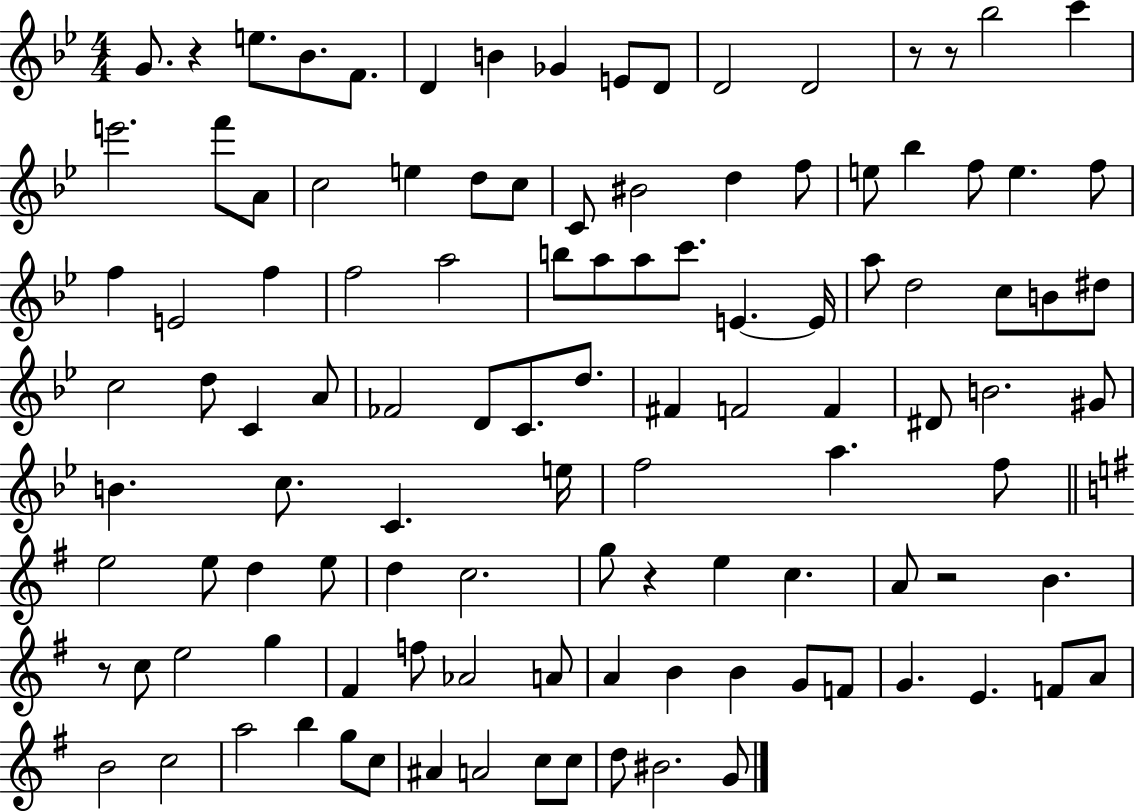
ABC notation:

X:1
T:
M:4/4
L:1/8
K:Bb
G3/2 z2 =e3/2 B3/2 F3/2 | D2 =B2 _G2 =E D | D4 D4 | z z b4 c'2 |
=e'6 f' A | c4 =e2 d c | C ^B4 d2 f | =e b2 f =e3 f |
f2 =E4 f2 | f4 a4 | =b a a c'3/2 =E3- =E/2 | a d4 c =B ^d |
c4 d C2 A | _F4 D C3/2 d3/2 | ^F2 =F4 =F2 | ^D =B6 ^G |
=B3 c3/2 C3 =e/2 | f4 a3 f ||
K:Em
e4 e d2 e | d2 c6 | g z2 e2 c3 | A z4 B3 |
z c e4 g2 | F2 =f _A4 =A | A2 B2 B2 G =F | G3 E3 =F A |
B4 c4 | a4 b2 g c | ^A2 =A4 c c | d ^B6 G |]